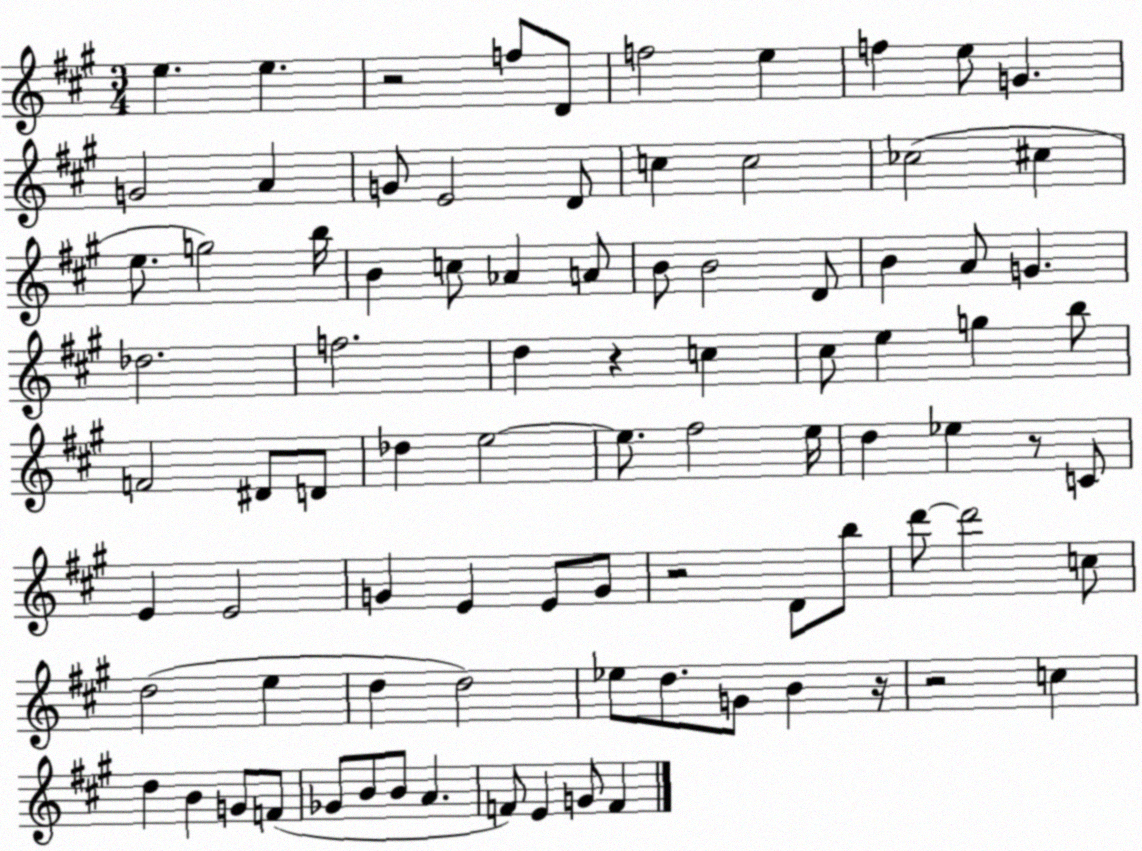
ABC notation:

X:1
T:
M:3/4
L:1/8
K:A
e3 e3 | z4 =f D | =f4 e2 | =f2 e =G3 |
=G4 A2 | =G E4 D | =c2 =c4 | (_c4 ^c2 |
e3/2 =g4) b/2 | B2 =c _A2 =A | B B4 D | B2 A =G3 |
_d6 | =f6 | d2 z2 =c2 | c e2 =g2 b |
=F4 ^D =D | _d2 e4- | e3/2 f4 e/2 | d2 _e2 z =C |
E2 E4 | =G2 E2 E =G | z4 D b | d'- d'4 =c |
(d4 e2 | d2 d4) | _e d3/2 =G B2 z/2 | z4 =c2 |
d2 B2 =G (=F | _G B B A3 | =F) E2 =G =F2 |]